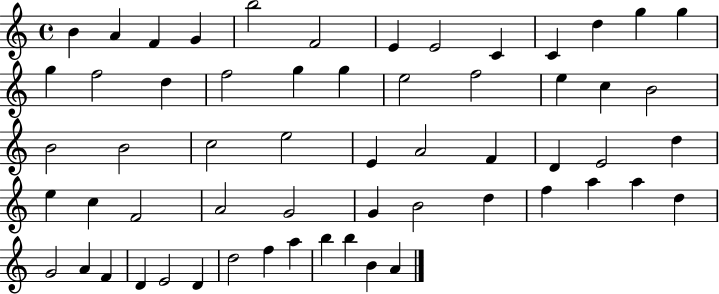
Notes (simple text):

B4/q A4/q F4/q G4/q B5/h F4/h E4/q E4/h C4/q C4/q D5/q G5/q G5/q G5/q F5/h D5/q F5/h G5/q G5/q E5/h F5/h E5/q C5/q B4/h B4/h B4/h C5/h E5/h E4/q A4/h F4/q D4/q E4/h D5/q E5/q C5/q F4/h A4/h G4/h G4/q B4/h D5/q F5/q A5/q A5/q D5/q G4/h A4/q F4/q D4/q E4/h D4/q D5/h F5/q A5/q B5/q B5/q B4/q A4/q